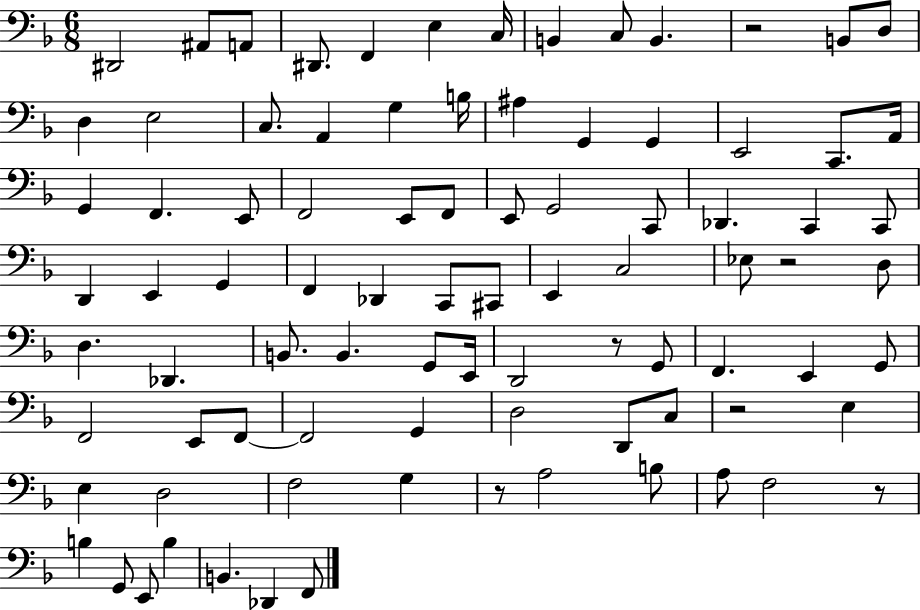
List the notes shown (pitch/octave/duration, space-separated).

D#2/h A#2/e A2/e D#2/e. F2/q E3/q C3/s B2/q C3/e B2/q. R/h B2/e D3/e D3/q E3/h C3/e. A2/q G3/q B3/s A#3/q G2/q G2/q E2/h C2/e. A2/s G2/q F2/q. E2/e F2/h E2/e F2/e E2/e G2/h C2/e Db2/q. C2/q C2/e D2/q E2/q G2/q F2/q Db2/q C2/e C#2/e E2/q C3/h Eb3/e R/h D3/e D3/q. Db2/q. B2/e. B2/q. G2/e E2/s D2/h R/e G2/e F2/q. E2/q G2/e F2/h E2/e F2/e F2/h G2/q D3/h D2/e C3/e R/h E3/q E3/q D3/h F3/h G3/q R/e A3/h B3/e A3/e F3/h R/e B3/q G2/e E2/e B3/q B2/q. Db2/q F2/e